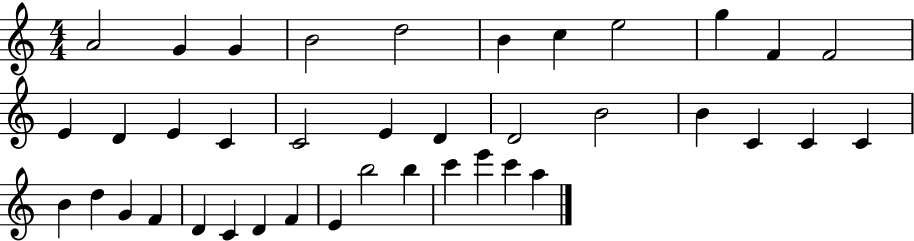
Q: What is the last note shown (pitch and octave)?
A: A5